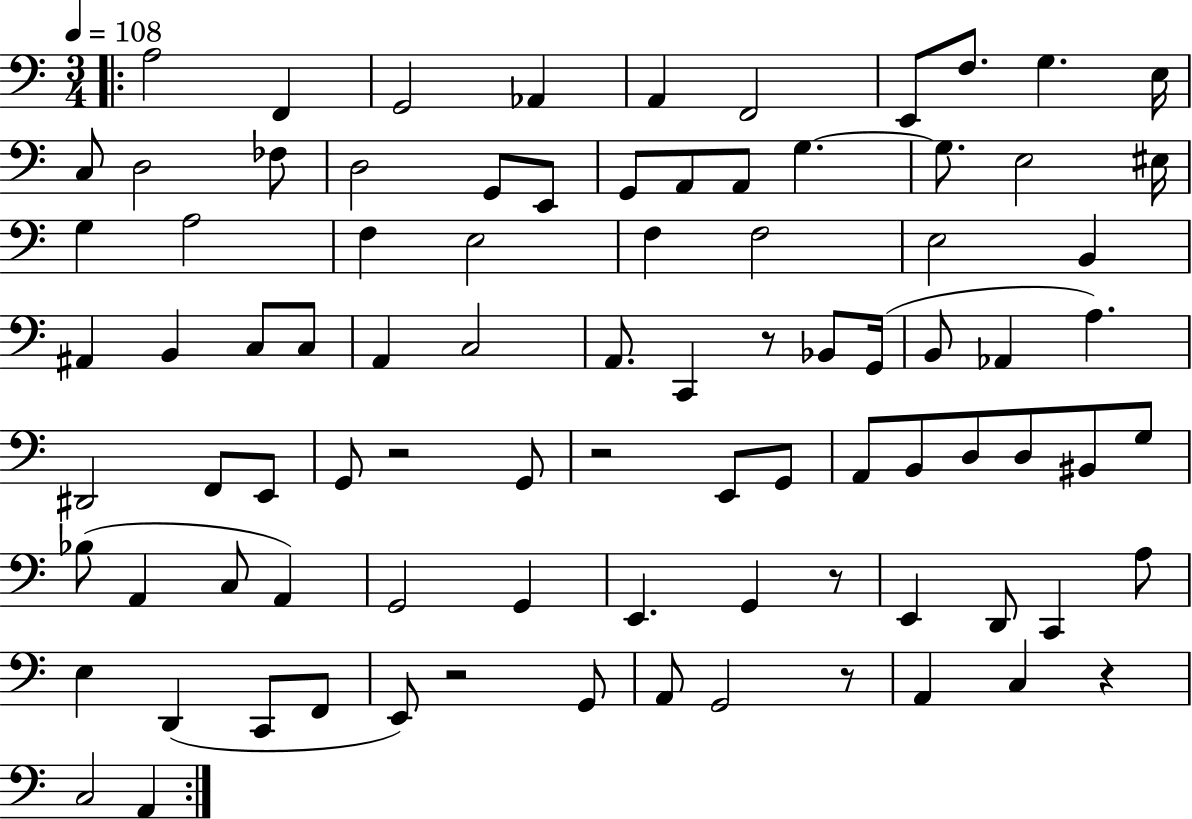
A3/h F2/q G2/h Ab2/q A2/q F2/h E2/e F3/e. G3/q. E3/s C3/e D3/h Fb3/e D3/h G2/e E2/e G2/e A2/e A2/e G3/q. G3/e. E3/h E#3/s G3/q A3/h F3/q E3/h F3/q F3/h E3/h B2/q A#2/q B2/q C3/e C3/e A2/q C3/h A2/e. C2/q R/e Bb2/e G2/s B2/e Ab2/q A3/q. D#2/h F2/e E2/e G2/e R/h G2/e R/h E2/e G2/e A2/e B2/e D3/e D3/e B#2/e G3/e Bb3/e A2/q C3/e A2/q G2/h G2/q E2/q. G2/q R/e E2/q D2/e C2/q A3/e E3/q D2/q C2/e F2/e E2/e R/h G2/e A2/e G2/h R/e A2/q C3/q R/q C3/h A2/q